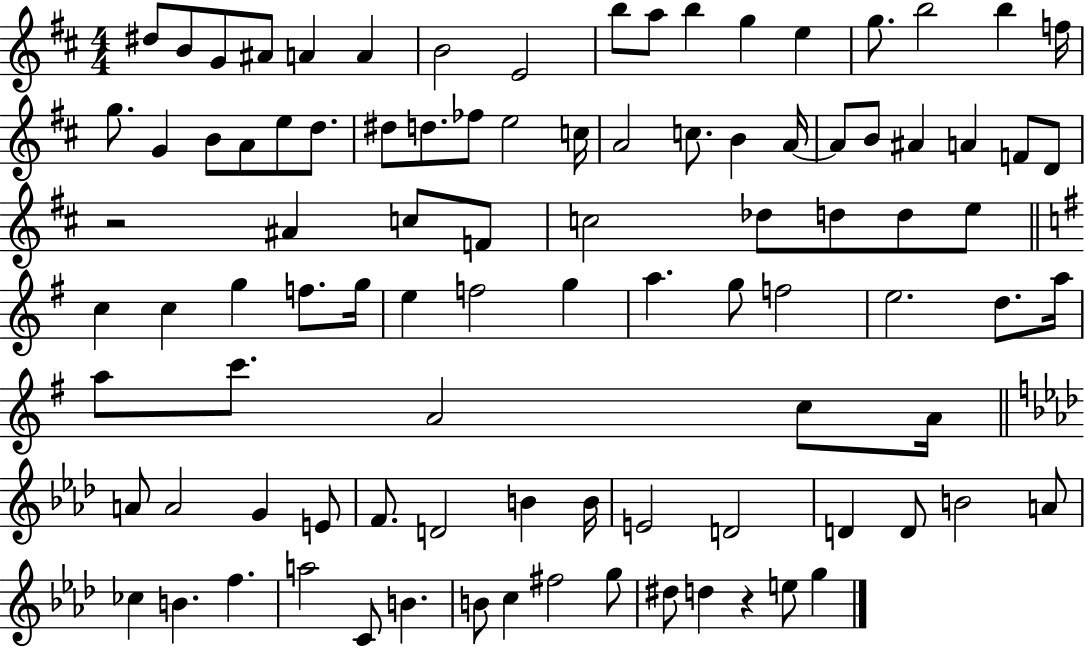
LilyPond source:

{
  \clef treble
  \numericTimeSignature
  \time 4/4
  \key d \major
  dis''8 b'8 g'8 ais'8 a'4 a'4 | b'2 e'2 | b''8 a''8 b''4 g''4 e''4 | g''8. b''2 b''4 f''16 | \break g''8. g'4 b'8 a'8 e''8 d''8. | dis''8 d''8. fes''8 e''2 c''16 | a'2 c''8. b'4 a'16~ | a'8 b'8 ais'4 a'4 f'8 d'8 | \break r2 ais'4 c''8 f'8 | c''2 des''8 d''8 d''8 e''8 | \bar "||" \break \key g \major c''4 c''4 g''4 f''8. g''16 | e''4 f''2 g''4 | a''4. g''8 f''2 | e''2. d''8. a''16 | \break a''8 c'''8. a'2 c''8 a'16 | \bar "||" \break \key f \minor a'8 a'2 g'4 e'8 | f'8. d'2 b'4 b'16 | e'2 d'2 | d'4 d'8 b'2 a'8 | \break ces''4 b'4. f''4. | a''2 c'8 b'4. | b'8 c''4 fis''2 g''8 | dis''8 d''4 r4 e''8 g''4 | \break \bar "|."
}